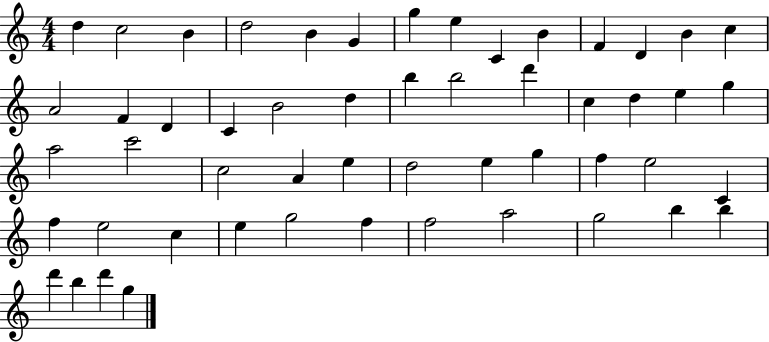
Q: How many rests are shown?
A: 0